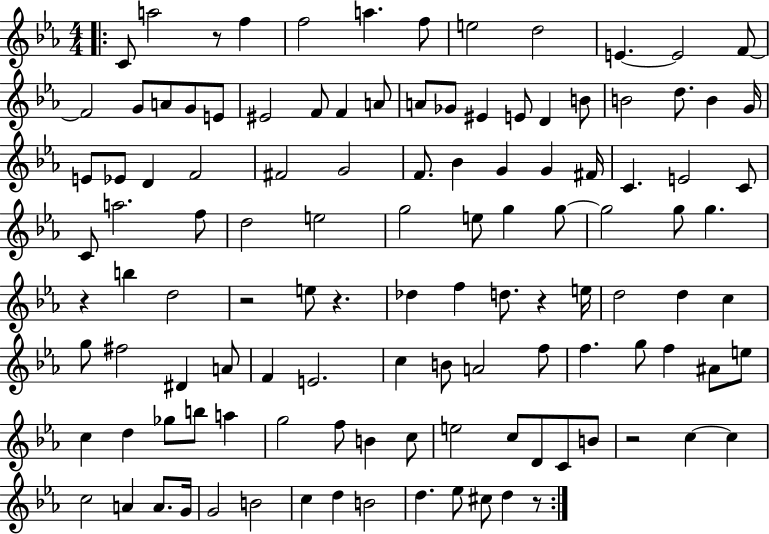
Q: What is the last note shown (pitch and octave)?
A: D5